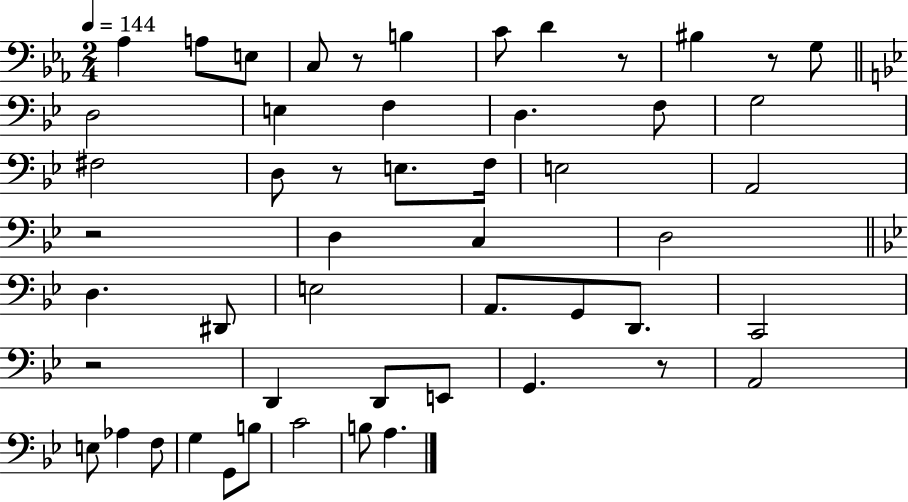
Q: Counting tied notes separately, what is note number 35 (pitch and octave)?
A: G2